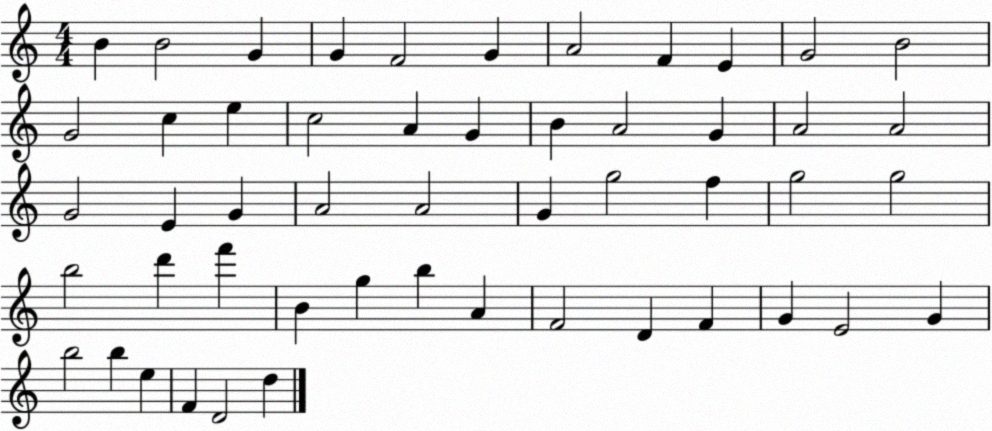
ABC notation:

X:1
T:
M:4/4
L:1/8
K:C
B2 B4 G2 | G2 F4 G2 | A4 F2 E2 | G4 B4 |
G4 c2 e2 | c4 A2 G2 | B2 A4 G2 | A4 A4 |
G4 E2 G2 | A4 A4 | G2 g4 f2 | g4 g4 |
b4 d'2 f'2 | B2 g2 b2 A2 | F4 D2 F2 | G2 E4 G2 |
b4 b2 e2 | F2 D4 d2 |]